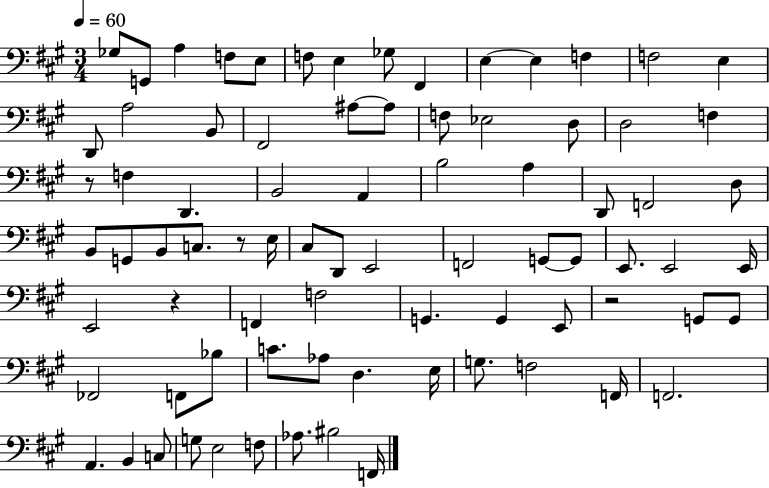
{
  \clef bass
  \numericTimeSignature
  \time 3/4
  \key a \major
  \tempo 4 = 60
  ges8 g,8 a4 f8 e8 | f8 e4 ges8 fis,4 | e4~ e4 f4 | f2 e4 | \break d,8 a2 b,8 | fis,2 ais8~ ais8 | f8 ees2 d8 | d2 f4 | \break r8 f4 d,4. | b,2 a,4 | b2 a4 | d,8 f,2 d8 | \break b,8 g,8 b,8 c8. r8 e16 | cis8 d,8 e,2 | f,2 g,8~ g,8 | e,8. e,2 e,16 | \break e,2 r4 | f,4 f2 | g,4. g,4 e,8 | r2 g,8 g,8 | \break fes,2 f,8 bes8 | c'8. aes8 d4. e16 | g8. f2 f,16 | f,2. | \break a,4. b,4 c8 | g8 e2 f8 | aes8. bis2 f,16 | \bar "|."
}